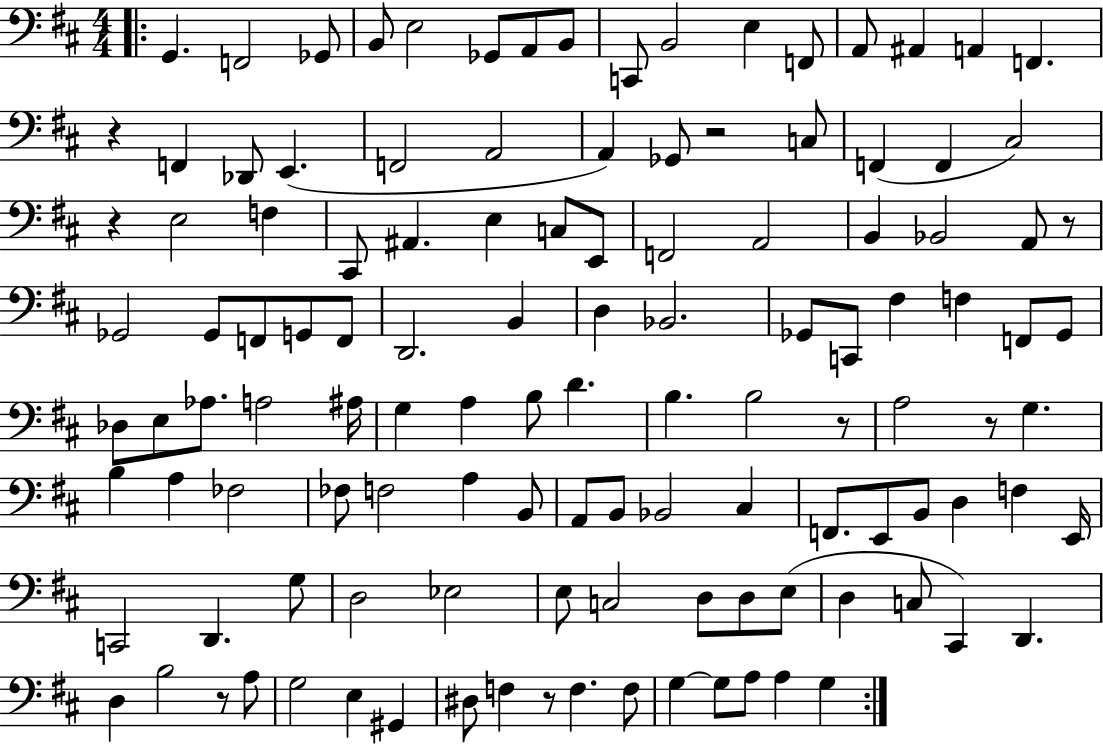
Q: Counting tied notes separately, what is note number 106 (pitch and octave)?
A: F3